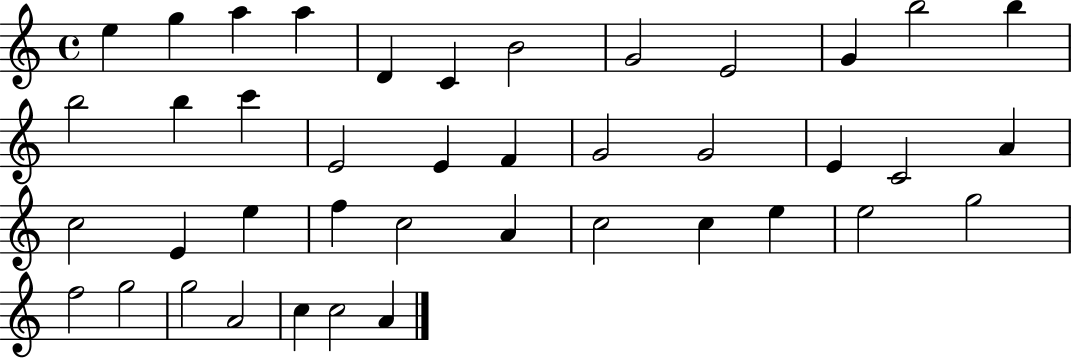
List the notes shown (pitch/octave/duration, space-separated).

E5/q G5/q A5/q A5/q D4/q C4/q B4/h G4/h E4/h G4/q B5/h B5/q B5/h B5/q C6/q E4/h E4/q F4/q G4/h G4/h E4/q C4/h A4/q C5/h E4/q E5/q F5/q C5/h A4/q C5/h C5/q E5/q E5/h G5/h F5/h G5/h G5/h A4/h C5/q C5/h A4/q